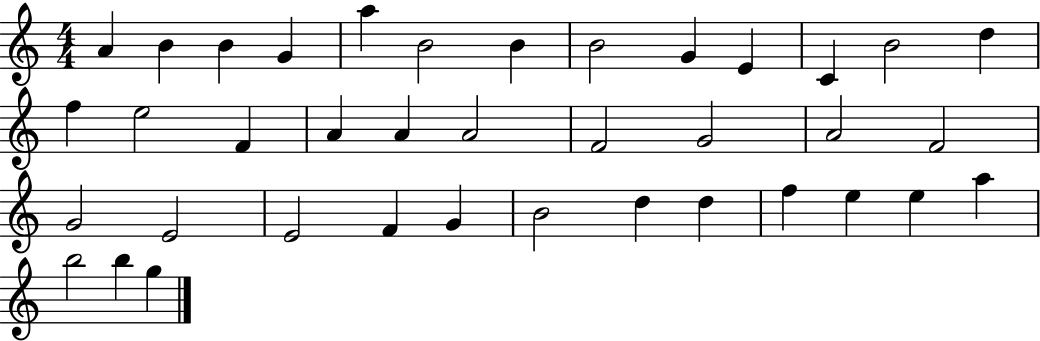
A4/q B4/q B4/q G4/q A5/q B4/h B4/q B4/h G4/q E4/q C4/q B4/h D5/q F5/q E5/h F4/q A4/q A4/q A4/h F4/h G4/h A4/h F4/h G4/h E4/h E4/h F4/q G4/q B4/h D5/q D5/q F5/q E5/q E5/q A5/q B5/h B5/q G5/q